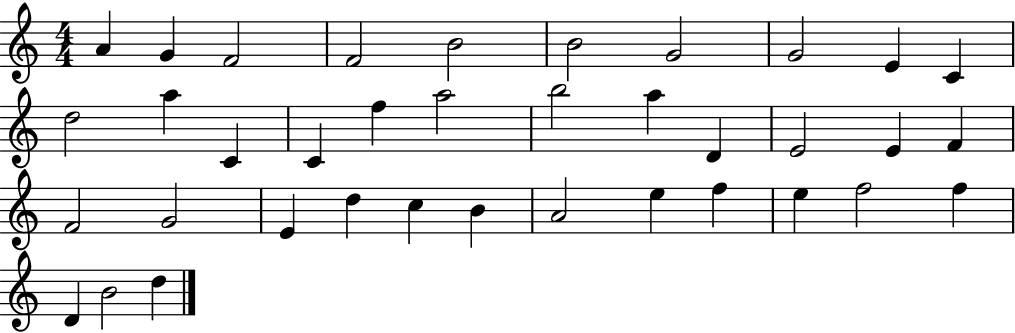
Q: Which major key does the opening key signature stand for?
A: C major